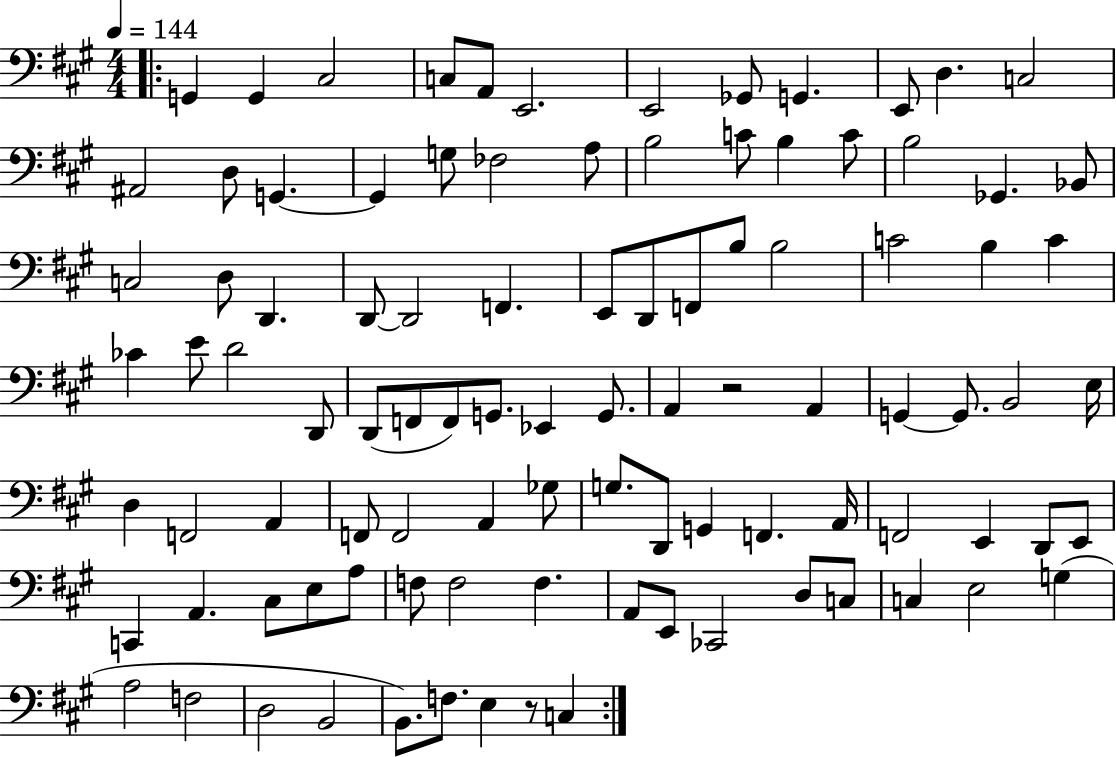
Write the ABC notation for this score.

X:1
T:
M:4/4
L:1/8
Q:1/4=144
K:A clef=bass
|: =G,,2 =G,,2 C,4 | =C, A,, E,,6 | E,,4 _G,, =G,,3 | E,, D,3 =C,4 |
^A,,4 D, =G,,3- | =G,,2 =G, _F,4 A, | B,4 =C B,2 =C | B,4 _G,,3 _B,, |
=C,4 D, D,,3 | D,,- D,,4 =F,,3 | E,, D,, =F,, B, B,4 | =C4 B,2 =C2 |
_C2 E D4 D,, | (D,, =F,, =F,,) =G,,3/2 _E,,2 =G,,3/2 | A,,2 z4 A,,2 | =G,,2- =G,,3/2 B,,4 E,/2 |
D,2 =F,,4 A,,2 | =F,, =F,,4 A,,2 _G, | =G,3/2 D,, =G,,2 =F,,3 A,,/2 | =F,,4 E,,2 D,, E,, |
=C,,2 A,,3 ^C, E, A, | =F, =F,4 =F,3 | A,, E,, _C,,4 D, =C, | =C,2 E,4 (=G,2 |
A,4 =F,4 | D,4 B,,4 | B,,3/2) =F,3/2 E,2 z =C,2 :|